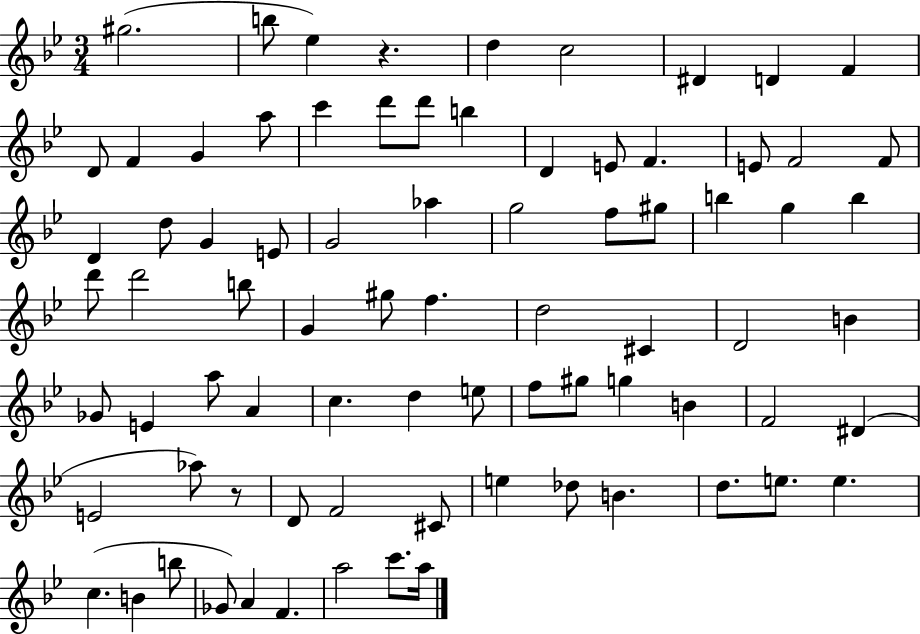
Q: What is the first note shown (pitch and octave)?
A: G#5